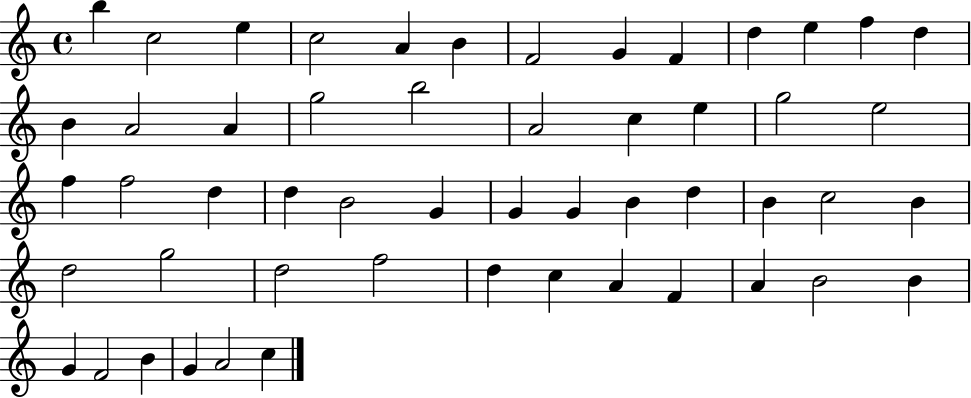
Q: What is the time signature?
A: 4/4